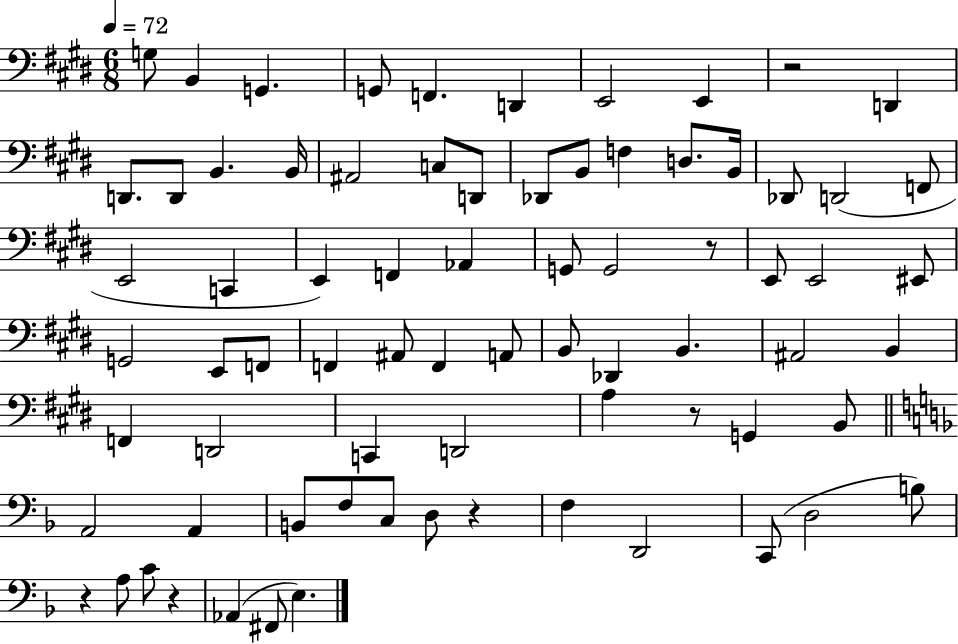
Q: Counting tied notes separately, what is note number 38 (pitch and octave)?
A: F2